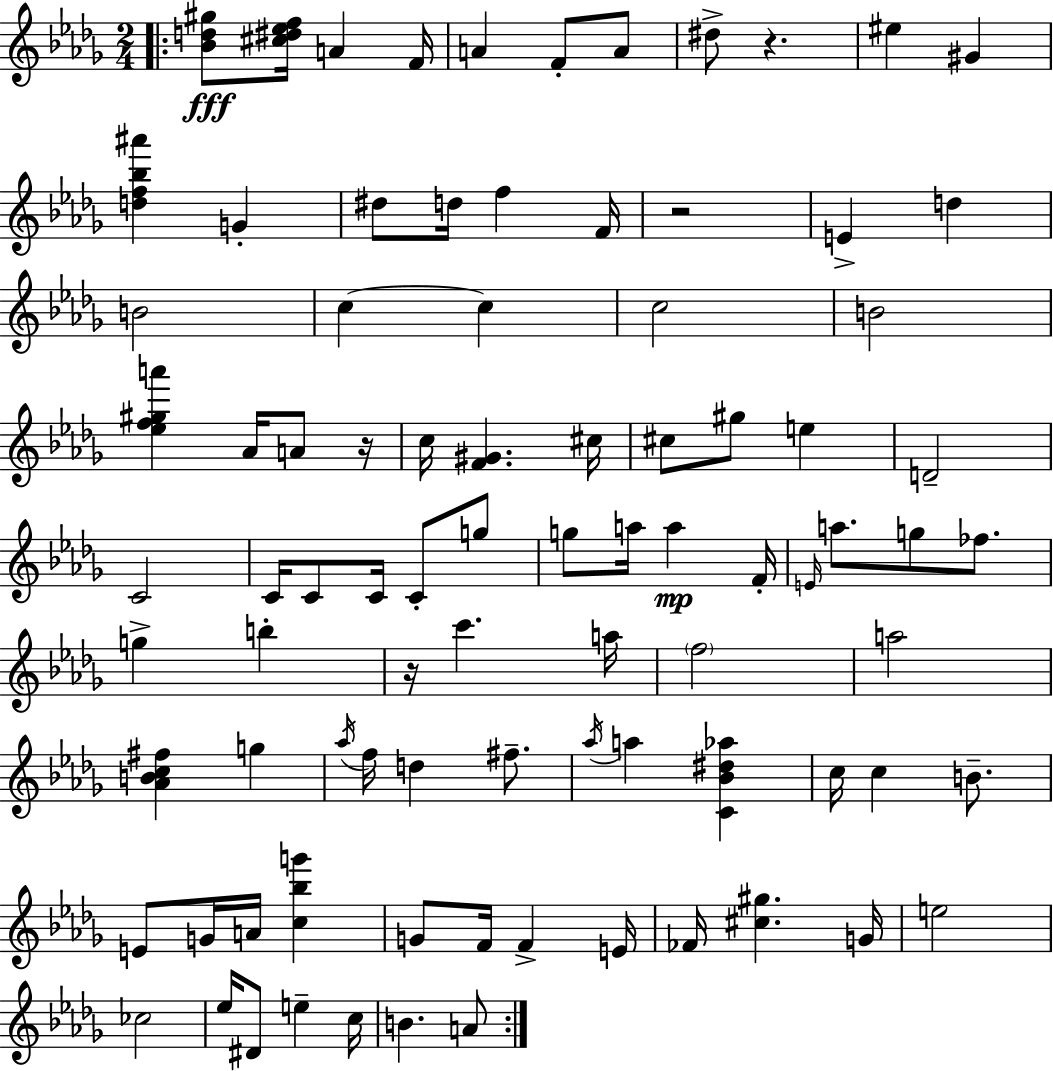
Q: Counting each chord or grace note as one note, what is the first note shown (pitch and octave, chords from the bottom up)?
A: [Bb4,D5,G#5]